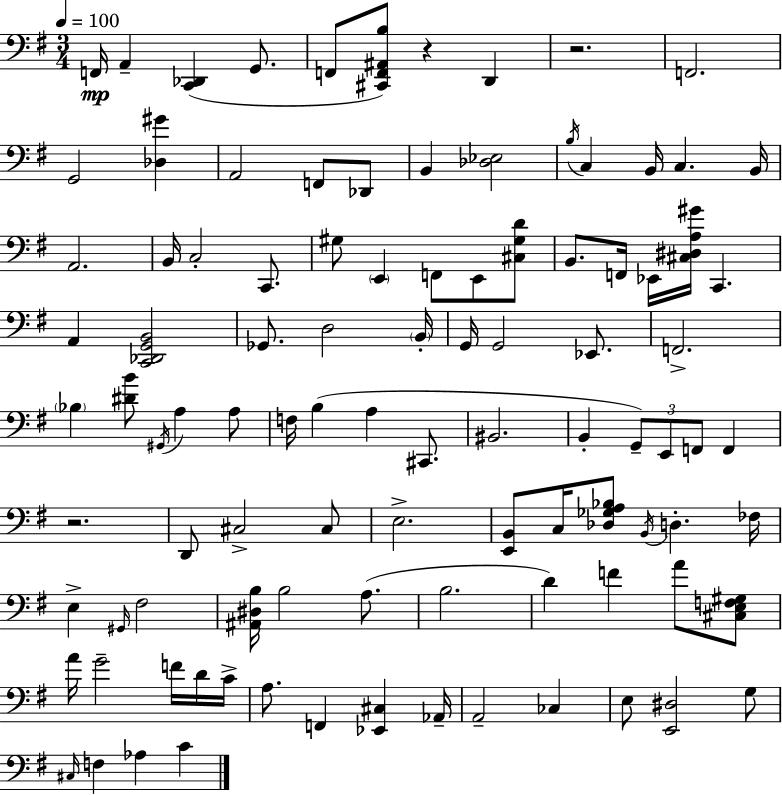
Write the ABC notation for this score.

X:1
T:
M:3/4
L:1/8
Q:1/4=100
K:Em clef=bass
!mp!=F,,/2 !tenuto!A,,2 ([C,,_D,,]2 G,,3/2 | =F,, [^C,,=F,,^A,,B,]) z2 D,,2 | z6 | =F,,6 |
G,,4 [_D,^G]2 | A,,4 =F,, _D,, | B,,2 [_D,_E,]4 | {/B,/2} C,2 B,,/2 C,3 B,,/2 |
A,,6 | B,,/2 .C,4 C,,3/2 | ^G, E,,2 =F,, E,, [^C,^G,D] | B,,3/2 =F,,/2 _E,,/2 [^C,^D,A,^G]/2 =C,,3 |
A,,2 [C,,_D,,G,,B,,]4 | _G,,3/2 D,4 .B,,/2 | G,,/2 G,,4 _E,,3/2 | !accent!=F,,6 |
_B,2 [^D=B] {/^G,,/2} A,2 A, | =F,/2 (B,2 A,2 ^C,,3/2 | ^B,,6 | .B,,2 (3!tenuto!G,,) E,, =F,, =F,,2 |
z6 | D,, !accent!^C,4 ^C, | !accent!E,6 | [E,,B,,] C,/2 [_D,_G,A,_B,] {/=B,,/2} .=D,3 _F,/2 |
!accent!E,2 {^G,,/2} F,4 | [^A,,^D,B,]/2 B,4 (=A,3/2 | B,6 | D2) =F2 A [^C,E,=F,^G,] |
A/2 !tenuto!G4 =F/2 D/2 !accent!C/2 | A,3/2 =F,,2 [_E,,^C,]2 !tenuto!_A,,/2 | !tenuto!A,,4 _C,2 | E, [E,,^D,]4 G, |
{^C,/2} =F,2 _A,2 =C2 |]